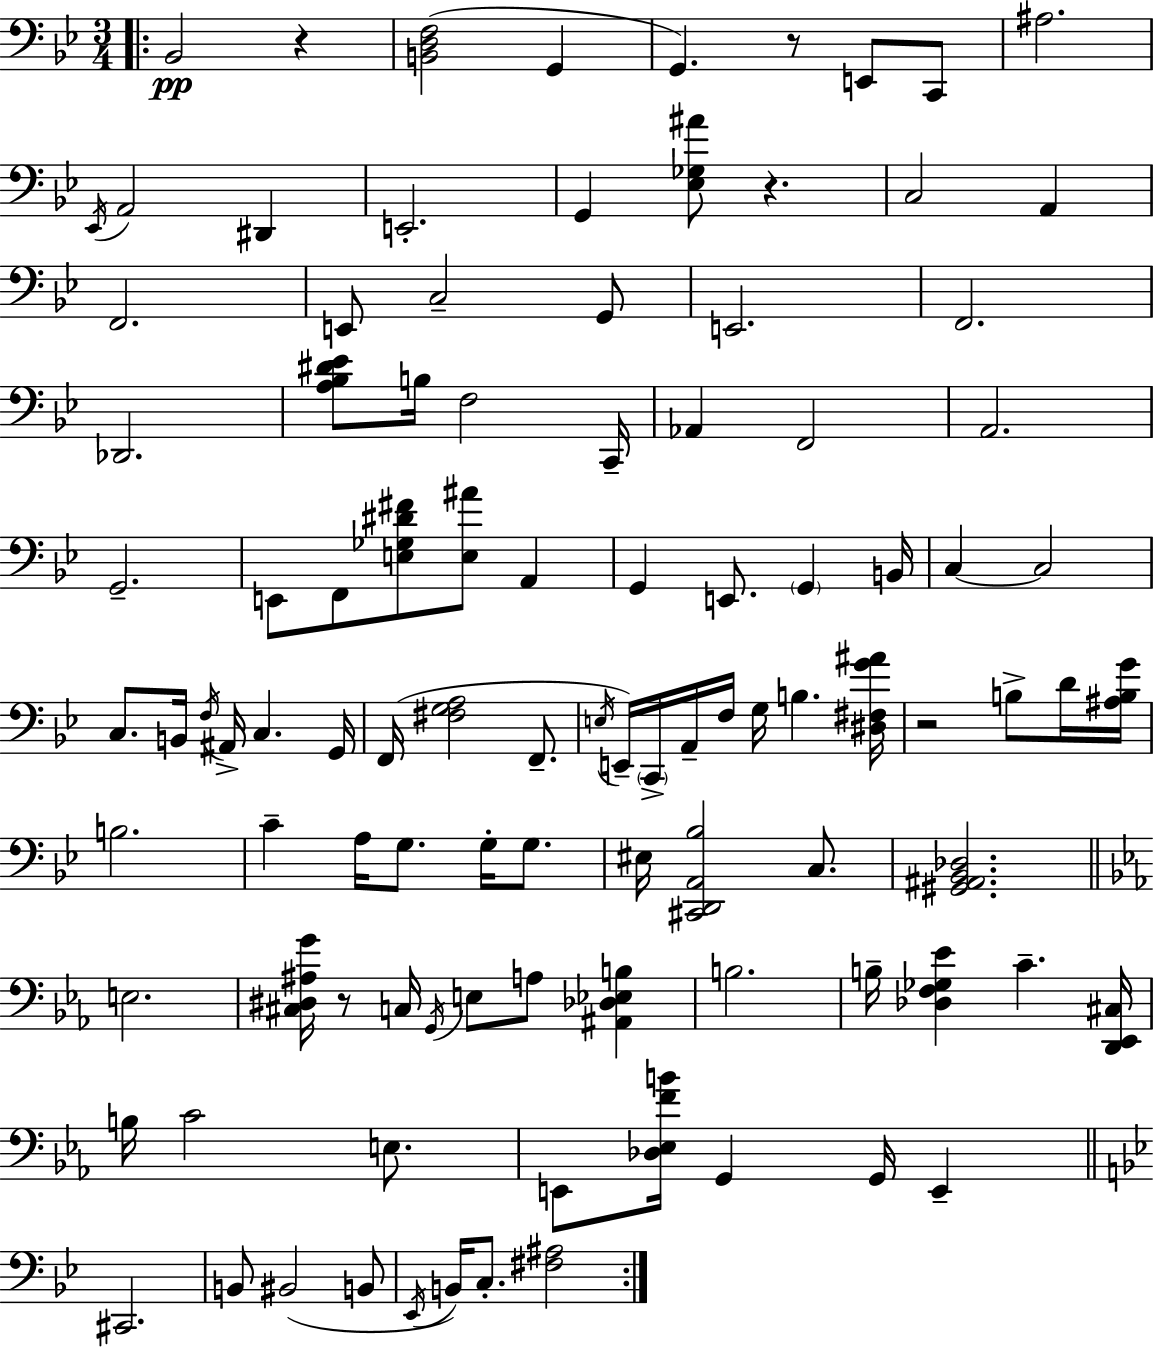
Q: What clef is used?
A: bass